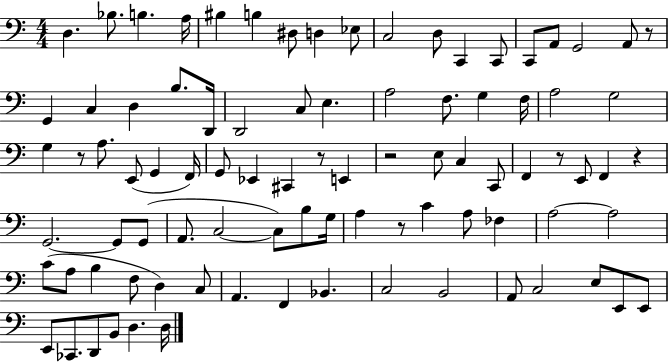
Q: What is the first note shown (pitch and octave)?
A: D3